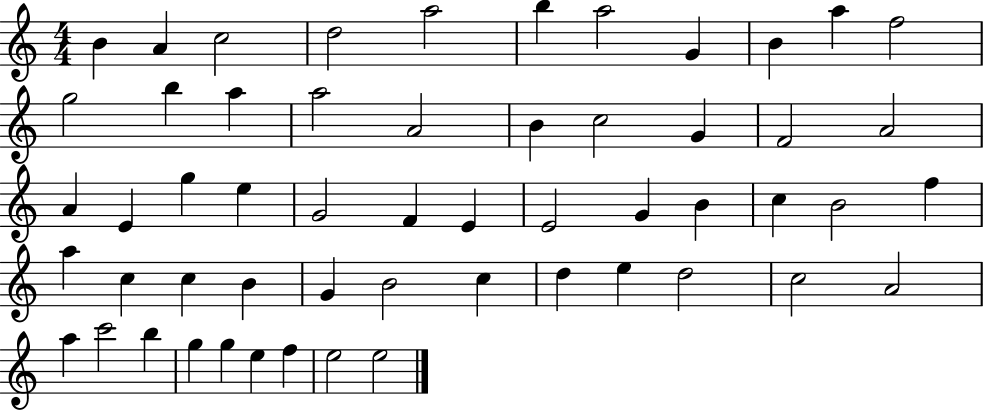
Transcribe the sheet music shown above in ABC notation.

X:1
T:
M:4/4
L:1/8
K:C
B2 A2 c4 | d4 a4 | b2 a4 G2 | B2 a2 f4 |
g4 b2 a2 | a4 A4 | B2 c4 G2 | F4 A4 |
A2 E2 g2 e2 | G4 F2 E2 | E4 G2 B2 | c2 B4 f2 |
a2 c2 c2 B2 | G2 B4 c2 | d2 e2 d4 | c4 A4 |
a2 c'4 b2 | g2 g2 e2 f2 | e4 e4 |]